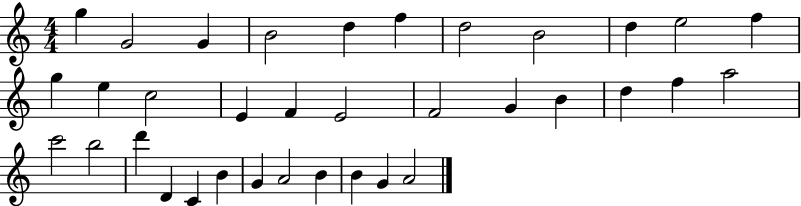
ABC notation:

X:1
T:
M:4/4
L:1/8
K:C
g2 G4 G2 | B4 d2 f2 | d4 B4 | d2 e4 f2 |
g2 e2 c4 | E2 F2 E4 | F4 G2 B2 | d2 f2 a4 |
c'4 b4 | d'2 D2 C2 B2 | G2 A4 B2 | B2 G2 A4 |]